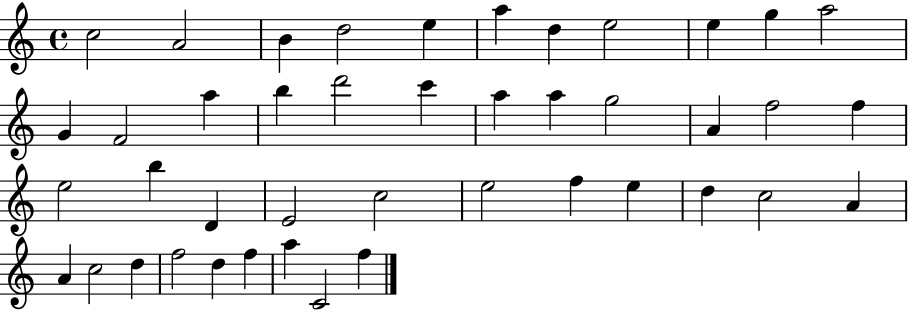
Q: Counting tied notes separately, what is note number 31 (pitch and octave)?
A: E5